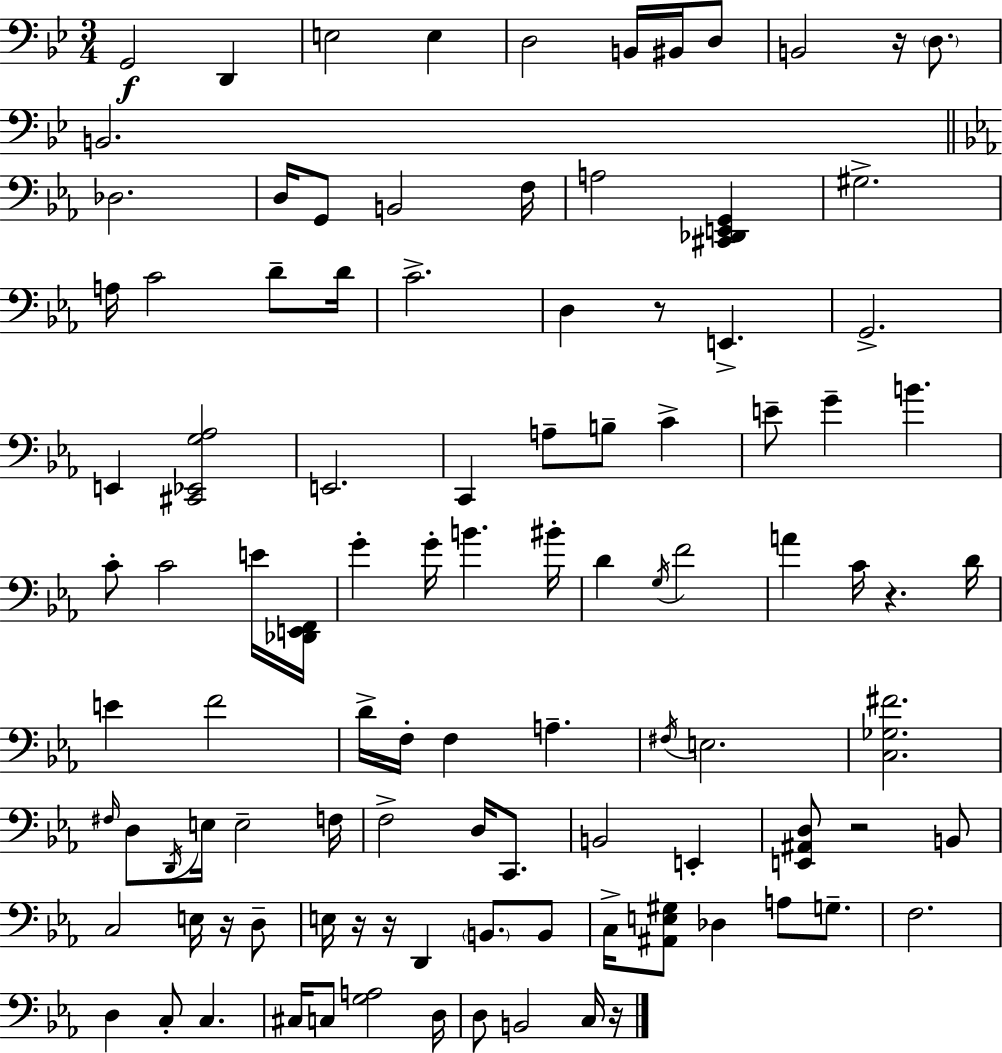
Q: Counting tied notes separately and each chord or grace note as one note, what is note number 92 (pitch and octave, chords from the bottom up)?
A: [G3,A3]